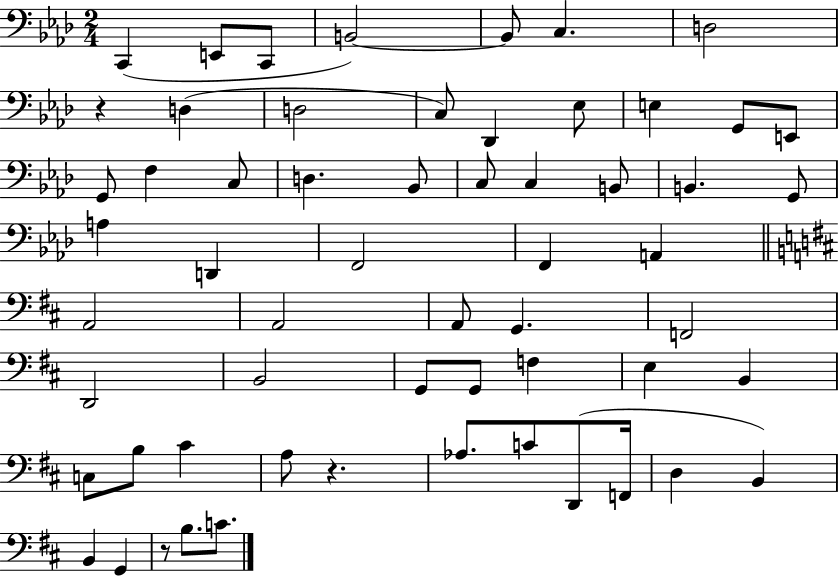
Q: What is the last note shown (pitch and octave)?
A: C4